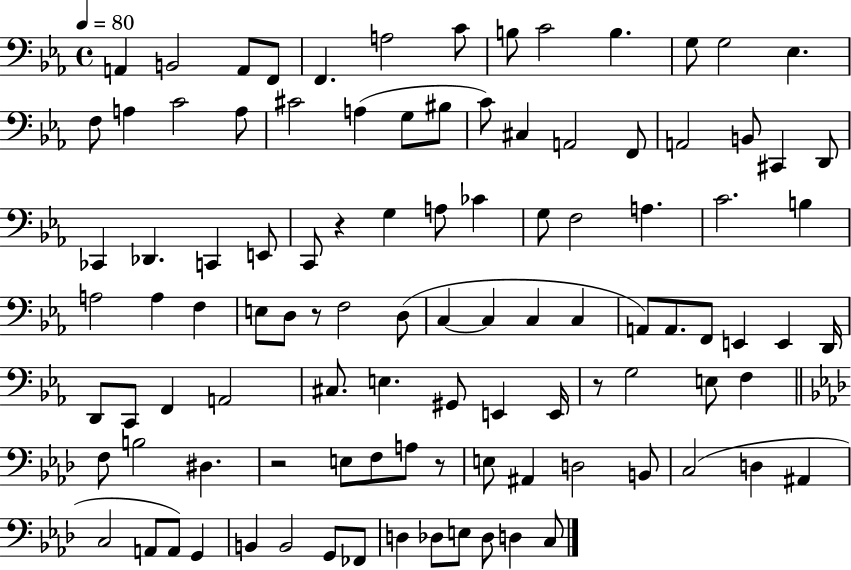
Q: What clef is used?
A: bass